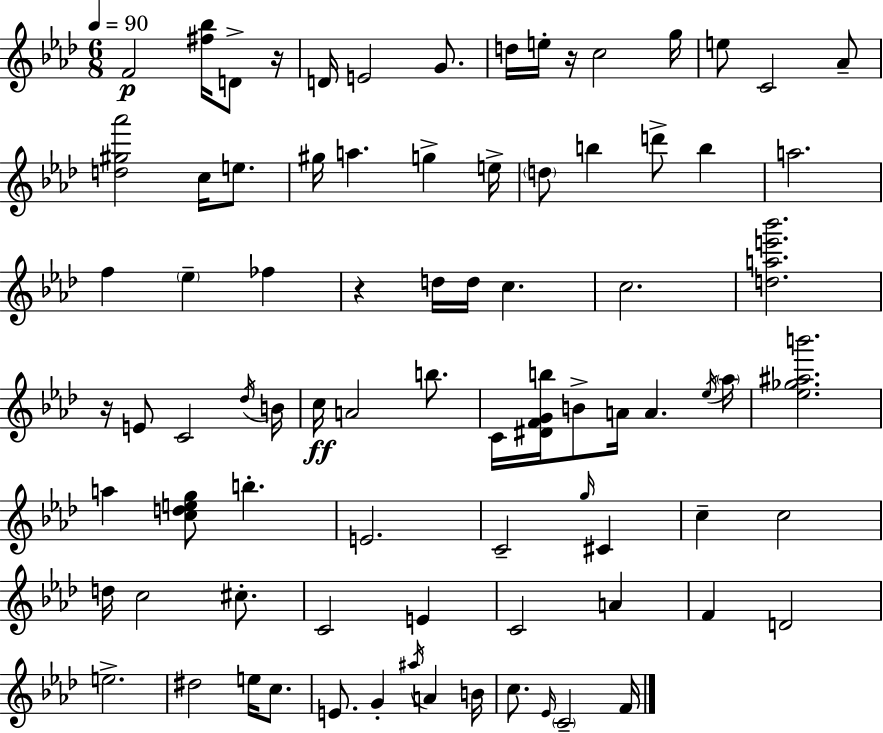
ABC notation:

X:1
T:
M:6/8
L:1/8
Q:1/4=90
K:Fm
!p!F4 [^fb]/2 !accent!=D z/2 | =D/2 =E4 G3/2 | =d/2 .=e/2 z/2 c4 g/2 | =e C4 !tenuto!A |
[=d^ga']4 c/2 =e3/2 | ^g/2 =a3 !accent!=g2 !accent!=e/2 | =d =b2 !accent!=d' =b2 | =a6 |
f2 !tenuto!e2 _f2 | z2 =d/2 =d/2 c3 | c6 | [=d=a=e'b']6 |
z/2 =E C4 {/d/2} =B/2 | !ff!c/2 =A4 =b3/2 | C/2 [^DFG=b]/2 !accent!=B =A/2 =A3 {/e/2} _a/2 | [e_g^a=b']6 |
=a2 [c=d=eg] .=b3 | =E6 | !tenuto!C4 {g/2} ^C2 | !tenuto!c2 c4 |
=d/2 c4 .^c3/2 | C4 =E2 | C4 =A2 | F2 =D4 |
!accent!=e6 | ^d4 =e/2 c3/2 | =E3/2 .G2 {/^a/2} =A2 =B/2 | c3/2 {E/2} !tenuto!C4 F/2 |]